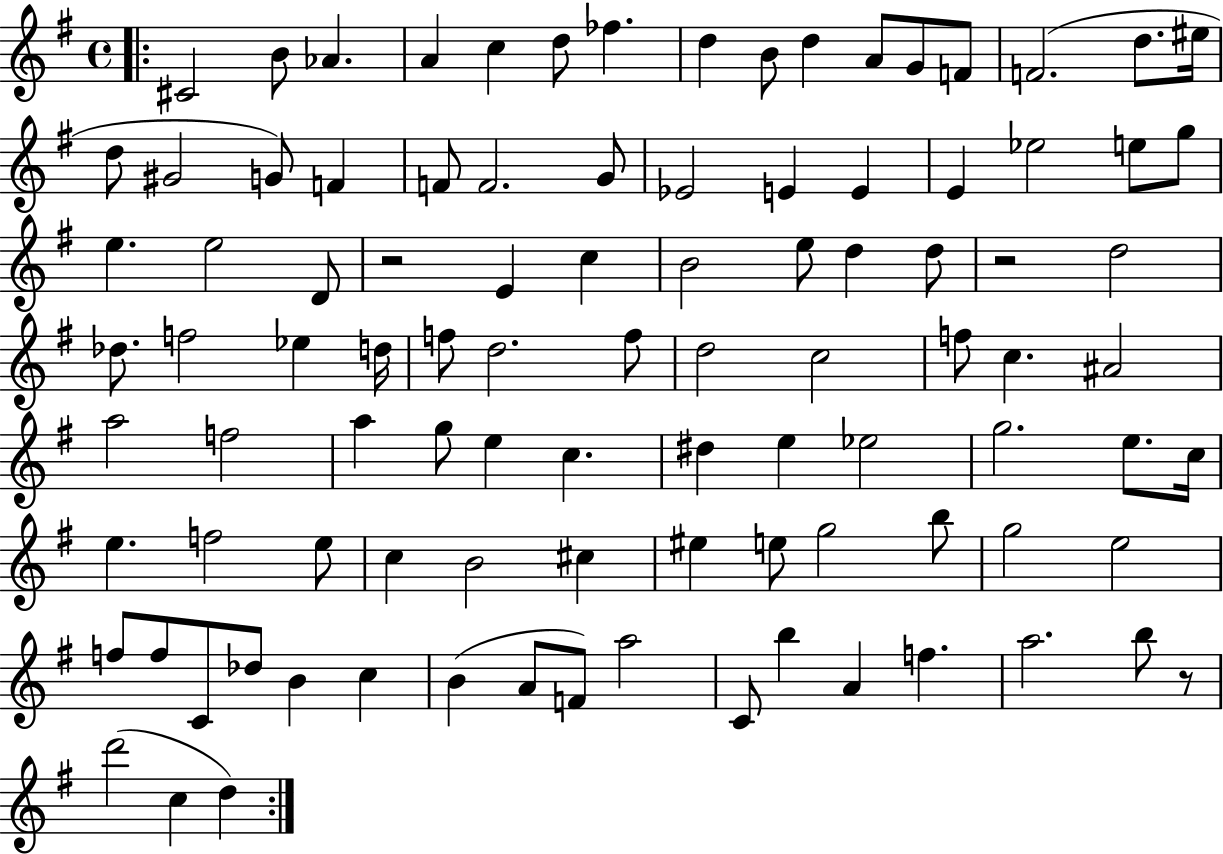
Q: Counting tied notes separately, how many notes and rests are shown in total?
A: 98